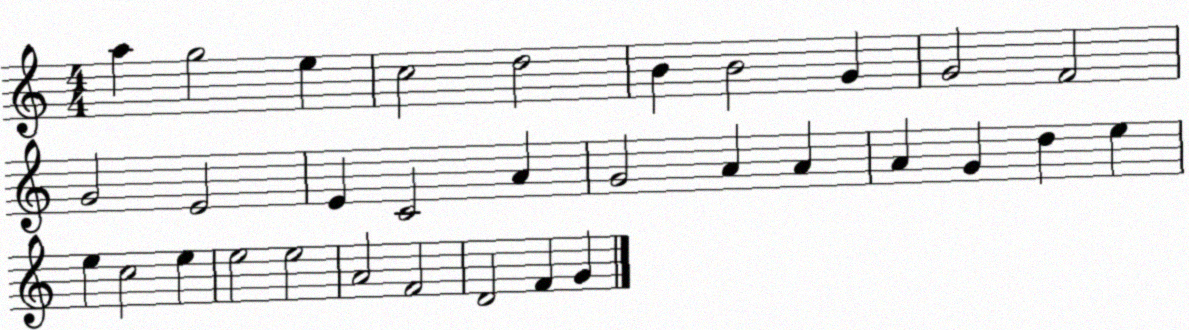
X:1
T:
M:4/4
L:1/8
K:C
a2 g4 e2 | c4 d4 | B2 B4 G2 | G4 F4 |
G4 E4 | E2 C4 A2 | G4 A2 A2 | A2 G2 d2 e2 |
e2 c4 e2 | e4 e4 | A4 F4 | D4 F2 G2 |]